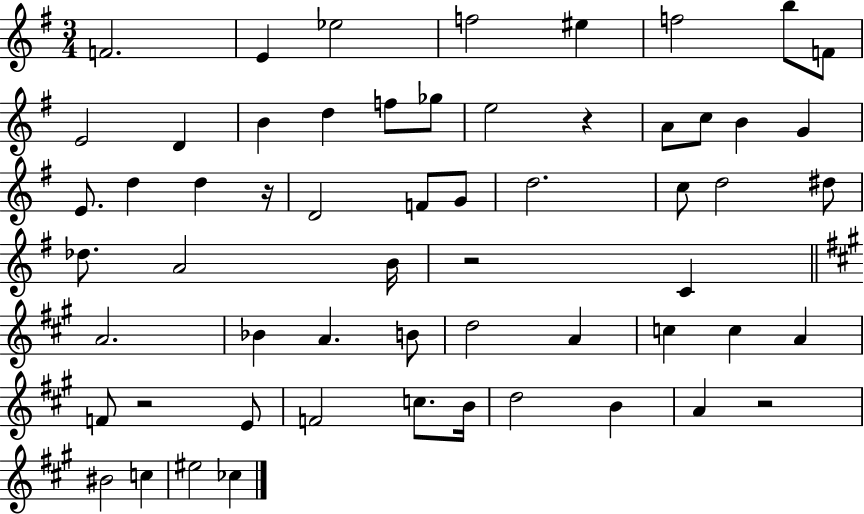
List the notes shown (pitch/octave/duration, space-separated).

F4/h. E4/q Eb5/h F5/h E#5/q F5/h B5/e F4/e E4/h D4/q B4/q D5/q F5/e Gb5/e E5/h R/q A4/e C5/e B4/q G4/q E4/e. D5/q D5/q R/s D4/h F4/e G4/e D5/h. C5/e D5/h D#5/e Db5/e. A4/h B4/s R/h C4/q A4/h. Bb4/q A4/q. B4/e D5/h A4/q C5/q C5/q A4/q F4/e R/h E4/e F4/h C5/e. B4/s D5/h B4/q A4/q R/h B#4/h C5/q E#5/h Cb5/q